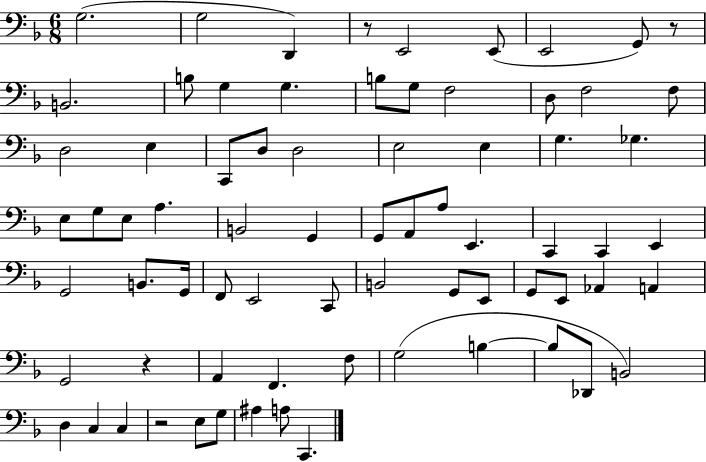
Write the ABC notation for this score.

X:1
T:
M:6/8
L:1/8
K:F clef=bass
(G,6 | G,4 D,,2) | z E,,4 (E,, | E,,4 G,,) z |
=B,,6 | =B, G,2 G,3 | =B, G, F,4 | D, F,4 F, |
D,4 E,2 | C,, D, D,4 | E,4 E,2 | G,3 _G,3 |
E, G, E, A,3 | =B,,4 G,,2 | G,, A,, A, E,,3 | C,,2 C,,2 E,,2 |
G,,4 =B,,3/2 G,,/2 | F,, E,,4 C,, | =B,,4 G,, E,, | G,, E,, _A,,2 =A,,2 |
G,,4 z2 | A,,2 F,,3 F, | (G,4 =B,2- | =B, _D,, =B,,4) |
D,2 C,2 C,2 | z4 E, G, | ^A,2 =A, C,,3 |]